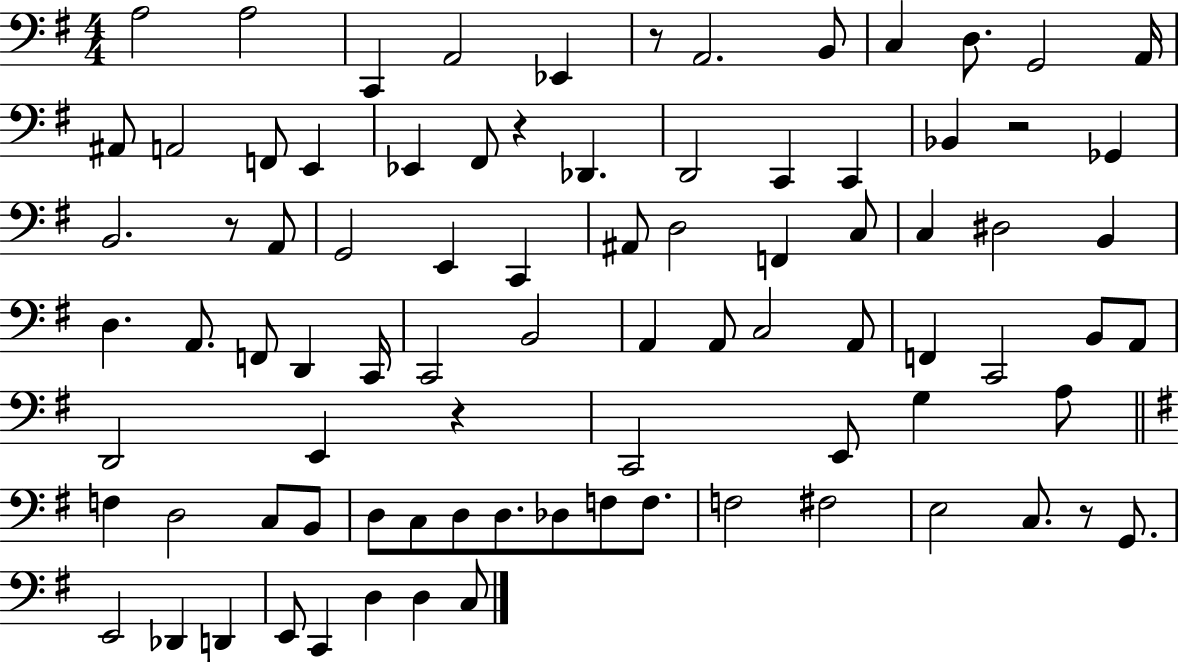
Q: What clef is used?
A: bass